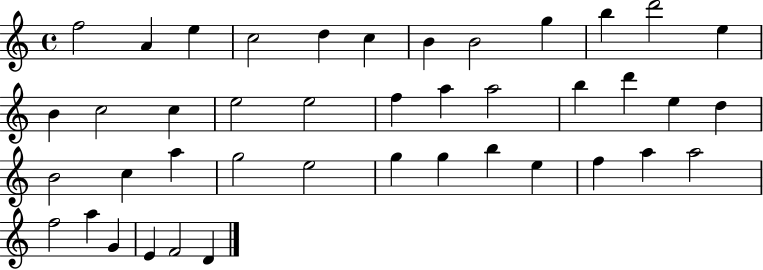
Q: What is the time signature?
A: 4/4